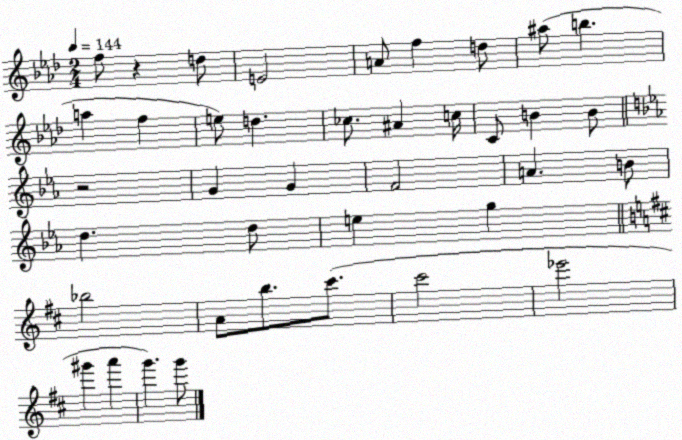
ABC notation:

X:1
T:
M:2/4
L:1/8
Q:1/4=144
K:Ab
f z2 =d | =E4 | =A f2 =d | (^a =b3 |
=a2 f2 | =e) =d3 | _c3/2 ^A2 =c/2 | C =B2 =B ||
K:Eb
z4 | G2 G2 | F4 | =A3 =B |
d3 d | =e2 g2 ||
K:Bm
_b4 | A b3/2 (c'3/2 | c'4 | _e'4 |
^g'2 a'2 | g'3) g' |]